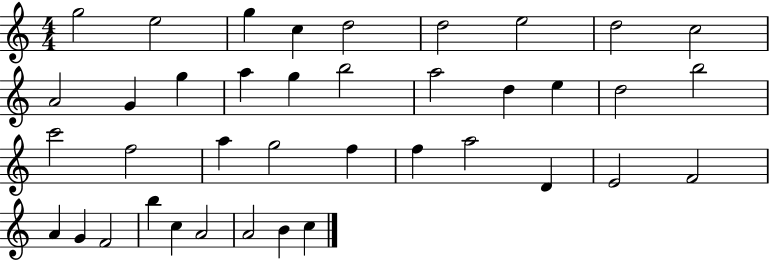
{
  \clef treble
  \numericTimeSignature
  \time 4/4
  \key c \major
  g''2 e''2 | g''4 c''4 d''2 | d''2 e''2 | d''2 c''2 | \break a'2 g'4 g''4 | a''4 g''4 b''2 | a''2 d''4 e''4 | d''2 b''2 | \break c'''2 f''2 | a''4 g''2 f''4 | f''4 a''2 d'4 | e'2 f'2 | \break a'4 g'4 f'2 | b''4 c''4 a'2 | a'2 b'4 c''4 | \bar "|."
}